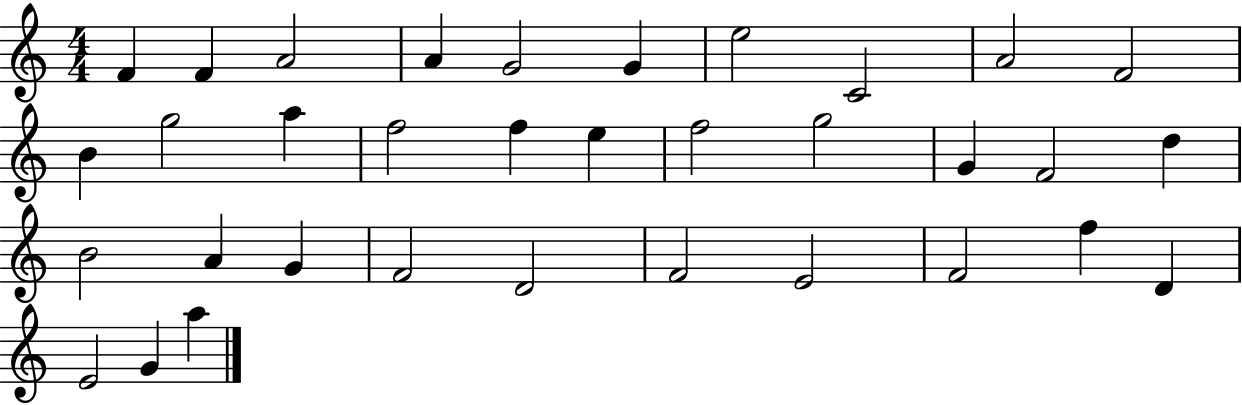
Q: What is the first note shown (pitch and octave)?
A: F4